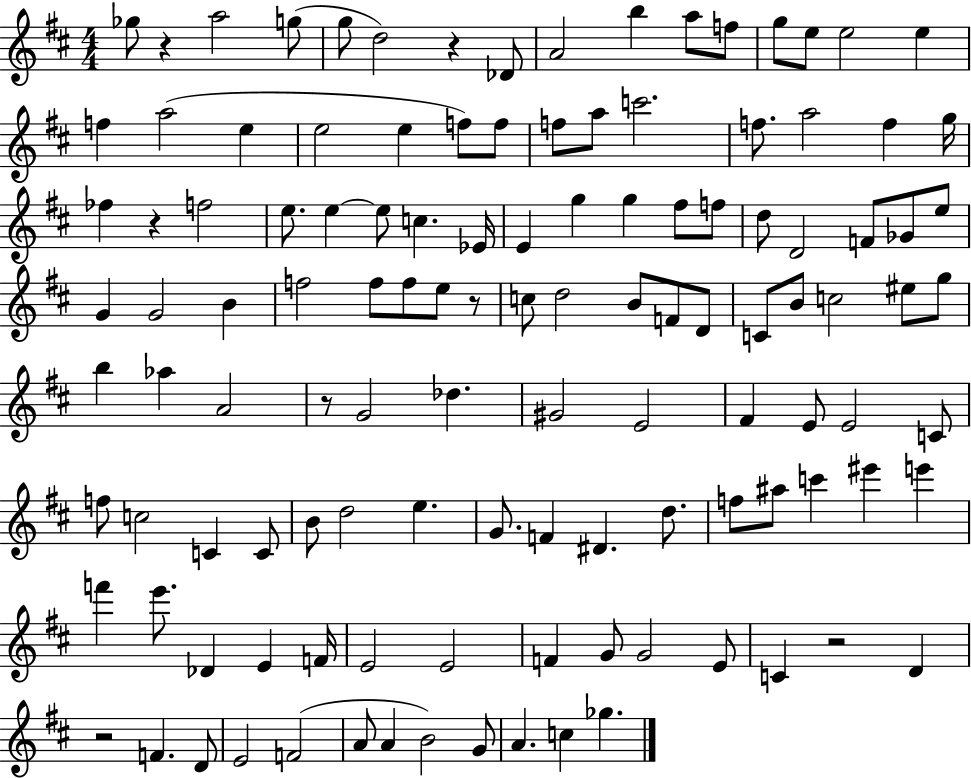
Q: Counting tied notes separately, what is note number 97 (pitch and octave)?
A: F4